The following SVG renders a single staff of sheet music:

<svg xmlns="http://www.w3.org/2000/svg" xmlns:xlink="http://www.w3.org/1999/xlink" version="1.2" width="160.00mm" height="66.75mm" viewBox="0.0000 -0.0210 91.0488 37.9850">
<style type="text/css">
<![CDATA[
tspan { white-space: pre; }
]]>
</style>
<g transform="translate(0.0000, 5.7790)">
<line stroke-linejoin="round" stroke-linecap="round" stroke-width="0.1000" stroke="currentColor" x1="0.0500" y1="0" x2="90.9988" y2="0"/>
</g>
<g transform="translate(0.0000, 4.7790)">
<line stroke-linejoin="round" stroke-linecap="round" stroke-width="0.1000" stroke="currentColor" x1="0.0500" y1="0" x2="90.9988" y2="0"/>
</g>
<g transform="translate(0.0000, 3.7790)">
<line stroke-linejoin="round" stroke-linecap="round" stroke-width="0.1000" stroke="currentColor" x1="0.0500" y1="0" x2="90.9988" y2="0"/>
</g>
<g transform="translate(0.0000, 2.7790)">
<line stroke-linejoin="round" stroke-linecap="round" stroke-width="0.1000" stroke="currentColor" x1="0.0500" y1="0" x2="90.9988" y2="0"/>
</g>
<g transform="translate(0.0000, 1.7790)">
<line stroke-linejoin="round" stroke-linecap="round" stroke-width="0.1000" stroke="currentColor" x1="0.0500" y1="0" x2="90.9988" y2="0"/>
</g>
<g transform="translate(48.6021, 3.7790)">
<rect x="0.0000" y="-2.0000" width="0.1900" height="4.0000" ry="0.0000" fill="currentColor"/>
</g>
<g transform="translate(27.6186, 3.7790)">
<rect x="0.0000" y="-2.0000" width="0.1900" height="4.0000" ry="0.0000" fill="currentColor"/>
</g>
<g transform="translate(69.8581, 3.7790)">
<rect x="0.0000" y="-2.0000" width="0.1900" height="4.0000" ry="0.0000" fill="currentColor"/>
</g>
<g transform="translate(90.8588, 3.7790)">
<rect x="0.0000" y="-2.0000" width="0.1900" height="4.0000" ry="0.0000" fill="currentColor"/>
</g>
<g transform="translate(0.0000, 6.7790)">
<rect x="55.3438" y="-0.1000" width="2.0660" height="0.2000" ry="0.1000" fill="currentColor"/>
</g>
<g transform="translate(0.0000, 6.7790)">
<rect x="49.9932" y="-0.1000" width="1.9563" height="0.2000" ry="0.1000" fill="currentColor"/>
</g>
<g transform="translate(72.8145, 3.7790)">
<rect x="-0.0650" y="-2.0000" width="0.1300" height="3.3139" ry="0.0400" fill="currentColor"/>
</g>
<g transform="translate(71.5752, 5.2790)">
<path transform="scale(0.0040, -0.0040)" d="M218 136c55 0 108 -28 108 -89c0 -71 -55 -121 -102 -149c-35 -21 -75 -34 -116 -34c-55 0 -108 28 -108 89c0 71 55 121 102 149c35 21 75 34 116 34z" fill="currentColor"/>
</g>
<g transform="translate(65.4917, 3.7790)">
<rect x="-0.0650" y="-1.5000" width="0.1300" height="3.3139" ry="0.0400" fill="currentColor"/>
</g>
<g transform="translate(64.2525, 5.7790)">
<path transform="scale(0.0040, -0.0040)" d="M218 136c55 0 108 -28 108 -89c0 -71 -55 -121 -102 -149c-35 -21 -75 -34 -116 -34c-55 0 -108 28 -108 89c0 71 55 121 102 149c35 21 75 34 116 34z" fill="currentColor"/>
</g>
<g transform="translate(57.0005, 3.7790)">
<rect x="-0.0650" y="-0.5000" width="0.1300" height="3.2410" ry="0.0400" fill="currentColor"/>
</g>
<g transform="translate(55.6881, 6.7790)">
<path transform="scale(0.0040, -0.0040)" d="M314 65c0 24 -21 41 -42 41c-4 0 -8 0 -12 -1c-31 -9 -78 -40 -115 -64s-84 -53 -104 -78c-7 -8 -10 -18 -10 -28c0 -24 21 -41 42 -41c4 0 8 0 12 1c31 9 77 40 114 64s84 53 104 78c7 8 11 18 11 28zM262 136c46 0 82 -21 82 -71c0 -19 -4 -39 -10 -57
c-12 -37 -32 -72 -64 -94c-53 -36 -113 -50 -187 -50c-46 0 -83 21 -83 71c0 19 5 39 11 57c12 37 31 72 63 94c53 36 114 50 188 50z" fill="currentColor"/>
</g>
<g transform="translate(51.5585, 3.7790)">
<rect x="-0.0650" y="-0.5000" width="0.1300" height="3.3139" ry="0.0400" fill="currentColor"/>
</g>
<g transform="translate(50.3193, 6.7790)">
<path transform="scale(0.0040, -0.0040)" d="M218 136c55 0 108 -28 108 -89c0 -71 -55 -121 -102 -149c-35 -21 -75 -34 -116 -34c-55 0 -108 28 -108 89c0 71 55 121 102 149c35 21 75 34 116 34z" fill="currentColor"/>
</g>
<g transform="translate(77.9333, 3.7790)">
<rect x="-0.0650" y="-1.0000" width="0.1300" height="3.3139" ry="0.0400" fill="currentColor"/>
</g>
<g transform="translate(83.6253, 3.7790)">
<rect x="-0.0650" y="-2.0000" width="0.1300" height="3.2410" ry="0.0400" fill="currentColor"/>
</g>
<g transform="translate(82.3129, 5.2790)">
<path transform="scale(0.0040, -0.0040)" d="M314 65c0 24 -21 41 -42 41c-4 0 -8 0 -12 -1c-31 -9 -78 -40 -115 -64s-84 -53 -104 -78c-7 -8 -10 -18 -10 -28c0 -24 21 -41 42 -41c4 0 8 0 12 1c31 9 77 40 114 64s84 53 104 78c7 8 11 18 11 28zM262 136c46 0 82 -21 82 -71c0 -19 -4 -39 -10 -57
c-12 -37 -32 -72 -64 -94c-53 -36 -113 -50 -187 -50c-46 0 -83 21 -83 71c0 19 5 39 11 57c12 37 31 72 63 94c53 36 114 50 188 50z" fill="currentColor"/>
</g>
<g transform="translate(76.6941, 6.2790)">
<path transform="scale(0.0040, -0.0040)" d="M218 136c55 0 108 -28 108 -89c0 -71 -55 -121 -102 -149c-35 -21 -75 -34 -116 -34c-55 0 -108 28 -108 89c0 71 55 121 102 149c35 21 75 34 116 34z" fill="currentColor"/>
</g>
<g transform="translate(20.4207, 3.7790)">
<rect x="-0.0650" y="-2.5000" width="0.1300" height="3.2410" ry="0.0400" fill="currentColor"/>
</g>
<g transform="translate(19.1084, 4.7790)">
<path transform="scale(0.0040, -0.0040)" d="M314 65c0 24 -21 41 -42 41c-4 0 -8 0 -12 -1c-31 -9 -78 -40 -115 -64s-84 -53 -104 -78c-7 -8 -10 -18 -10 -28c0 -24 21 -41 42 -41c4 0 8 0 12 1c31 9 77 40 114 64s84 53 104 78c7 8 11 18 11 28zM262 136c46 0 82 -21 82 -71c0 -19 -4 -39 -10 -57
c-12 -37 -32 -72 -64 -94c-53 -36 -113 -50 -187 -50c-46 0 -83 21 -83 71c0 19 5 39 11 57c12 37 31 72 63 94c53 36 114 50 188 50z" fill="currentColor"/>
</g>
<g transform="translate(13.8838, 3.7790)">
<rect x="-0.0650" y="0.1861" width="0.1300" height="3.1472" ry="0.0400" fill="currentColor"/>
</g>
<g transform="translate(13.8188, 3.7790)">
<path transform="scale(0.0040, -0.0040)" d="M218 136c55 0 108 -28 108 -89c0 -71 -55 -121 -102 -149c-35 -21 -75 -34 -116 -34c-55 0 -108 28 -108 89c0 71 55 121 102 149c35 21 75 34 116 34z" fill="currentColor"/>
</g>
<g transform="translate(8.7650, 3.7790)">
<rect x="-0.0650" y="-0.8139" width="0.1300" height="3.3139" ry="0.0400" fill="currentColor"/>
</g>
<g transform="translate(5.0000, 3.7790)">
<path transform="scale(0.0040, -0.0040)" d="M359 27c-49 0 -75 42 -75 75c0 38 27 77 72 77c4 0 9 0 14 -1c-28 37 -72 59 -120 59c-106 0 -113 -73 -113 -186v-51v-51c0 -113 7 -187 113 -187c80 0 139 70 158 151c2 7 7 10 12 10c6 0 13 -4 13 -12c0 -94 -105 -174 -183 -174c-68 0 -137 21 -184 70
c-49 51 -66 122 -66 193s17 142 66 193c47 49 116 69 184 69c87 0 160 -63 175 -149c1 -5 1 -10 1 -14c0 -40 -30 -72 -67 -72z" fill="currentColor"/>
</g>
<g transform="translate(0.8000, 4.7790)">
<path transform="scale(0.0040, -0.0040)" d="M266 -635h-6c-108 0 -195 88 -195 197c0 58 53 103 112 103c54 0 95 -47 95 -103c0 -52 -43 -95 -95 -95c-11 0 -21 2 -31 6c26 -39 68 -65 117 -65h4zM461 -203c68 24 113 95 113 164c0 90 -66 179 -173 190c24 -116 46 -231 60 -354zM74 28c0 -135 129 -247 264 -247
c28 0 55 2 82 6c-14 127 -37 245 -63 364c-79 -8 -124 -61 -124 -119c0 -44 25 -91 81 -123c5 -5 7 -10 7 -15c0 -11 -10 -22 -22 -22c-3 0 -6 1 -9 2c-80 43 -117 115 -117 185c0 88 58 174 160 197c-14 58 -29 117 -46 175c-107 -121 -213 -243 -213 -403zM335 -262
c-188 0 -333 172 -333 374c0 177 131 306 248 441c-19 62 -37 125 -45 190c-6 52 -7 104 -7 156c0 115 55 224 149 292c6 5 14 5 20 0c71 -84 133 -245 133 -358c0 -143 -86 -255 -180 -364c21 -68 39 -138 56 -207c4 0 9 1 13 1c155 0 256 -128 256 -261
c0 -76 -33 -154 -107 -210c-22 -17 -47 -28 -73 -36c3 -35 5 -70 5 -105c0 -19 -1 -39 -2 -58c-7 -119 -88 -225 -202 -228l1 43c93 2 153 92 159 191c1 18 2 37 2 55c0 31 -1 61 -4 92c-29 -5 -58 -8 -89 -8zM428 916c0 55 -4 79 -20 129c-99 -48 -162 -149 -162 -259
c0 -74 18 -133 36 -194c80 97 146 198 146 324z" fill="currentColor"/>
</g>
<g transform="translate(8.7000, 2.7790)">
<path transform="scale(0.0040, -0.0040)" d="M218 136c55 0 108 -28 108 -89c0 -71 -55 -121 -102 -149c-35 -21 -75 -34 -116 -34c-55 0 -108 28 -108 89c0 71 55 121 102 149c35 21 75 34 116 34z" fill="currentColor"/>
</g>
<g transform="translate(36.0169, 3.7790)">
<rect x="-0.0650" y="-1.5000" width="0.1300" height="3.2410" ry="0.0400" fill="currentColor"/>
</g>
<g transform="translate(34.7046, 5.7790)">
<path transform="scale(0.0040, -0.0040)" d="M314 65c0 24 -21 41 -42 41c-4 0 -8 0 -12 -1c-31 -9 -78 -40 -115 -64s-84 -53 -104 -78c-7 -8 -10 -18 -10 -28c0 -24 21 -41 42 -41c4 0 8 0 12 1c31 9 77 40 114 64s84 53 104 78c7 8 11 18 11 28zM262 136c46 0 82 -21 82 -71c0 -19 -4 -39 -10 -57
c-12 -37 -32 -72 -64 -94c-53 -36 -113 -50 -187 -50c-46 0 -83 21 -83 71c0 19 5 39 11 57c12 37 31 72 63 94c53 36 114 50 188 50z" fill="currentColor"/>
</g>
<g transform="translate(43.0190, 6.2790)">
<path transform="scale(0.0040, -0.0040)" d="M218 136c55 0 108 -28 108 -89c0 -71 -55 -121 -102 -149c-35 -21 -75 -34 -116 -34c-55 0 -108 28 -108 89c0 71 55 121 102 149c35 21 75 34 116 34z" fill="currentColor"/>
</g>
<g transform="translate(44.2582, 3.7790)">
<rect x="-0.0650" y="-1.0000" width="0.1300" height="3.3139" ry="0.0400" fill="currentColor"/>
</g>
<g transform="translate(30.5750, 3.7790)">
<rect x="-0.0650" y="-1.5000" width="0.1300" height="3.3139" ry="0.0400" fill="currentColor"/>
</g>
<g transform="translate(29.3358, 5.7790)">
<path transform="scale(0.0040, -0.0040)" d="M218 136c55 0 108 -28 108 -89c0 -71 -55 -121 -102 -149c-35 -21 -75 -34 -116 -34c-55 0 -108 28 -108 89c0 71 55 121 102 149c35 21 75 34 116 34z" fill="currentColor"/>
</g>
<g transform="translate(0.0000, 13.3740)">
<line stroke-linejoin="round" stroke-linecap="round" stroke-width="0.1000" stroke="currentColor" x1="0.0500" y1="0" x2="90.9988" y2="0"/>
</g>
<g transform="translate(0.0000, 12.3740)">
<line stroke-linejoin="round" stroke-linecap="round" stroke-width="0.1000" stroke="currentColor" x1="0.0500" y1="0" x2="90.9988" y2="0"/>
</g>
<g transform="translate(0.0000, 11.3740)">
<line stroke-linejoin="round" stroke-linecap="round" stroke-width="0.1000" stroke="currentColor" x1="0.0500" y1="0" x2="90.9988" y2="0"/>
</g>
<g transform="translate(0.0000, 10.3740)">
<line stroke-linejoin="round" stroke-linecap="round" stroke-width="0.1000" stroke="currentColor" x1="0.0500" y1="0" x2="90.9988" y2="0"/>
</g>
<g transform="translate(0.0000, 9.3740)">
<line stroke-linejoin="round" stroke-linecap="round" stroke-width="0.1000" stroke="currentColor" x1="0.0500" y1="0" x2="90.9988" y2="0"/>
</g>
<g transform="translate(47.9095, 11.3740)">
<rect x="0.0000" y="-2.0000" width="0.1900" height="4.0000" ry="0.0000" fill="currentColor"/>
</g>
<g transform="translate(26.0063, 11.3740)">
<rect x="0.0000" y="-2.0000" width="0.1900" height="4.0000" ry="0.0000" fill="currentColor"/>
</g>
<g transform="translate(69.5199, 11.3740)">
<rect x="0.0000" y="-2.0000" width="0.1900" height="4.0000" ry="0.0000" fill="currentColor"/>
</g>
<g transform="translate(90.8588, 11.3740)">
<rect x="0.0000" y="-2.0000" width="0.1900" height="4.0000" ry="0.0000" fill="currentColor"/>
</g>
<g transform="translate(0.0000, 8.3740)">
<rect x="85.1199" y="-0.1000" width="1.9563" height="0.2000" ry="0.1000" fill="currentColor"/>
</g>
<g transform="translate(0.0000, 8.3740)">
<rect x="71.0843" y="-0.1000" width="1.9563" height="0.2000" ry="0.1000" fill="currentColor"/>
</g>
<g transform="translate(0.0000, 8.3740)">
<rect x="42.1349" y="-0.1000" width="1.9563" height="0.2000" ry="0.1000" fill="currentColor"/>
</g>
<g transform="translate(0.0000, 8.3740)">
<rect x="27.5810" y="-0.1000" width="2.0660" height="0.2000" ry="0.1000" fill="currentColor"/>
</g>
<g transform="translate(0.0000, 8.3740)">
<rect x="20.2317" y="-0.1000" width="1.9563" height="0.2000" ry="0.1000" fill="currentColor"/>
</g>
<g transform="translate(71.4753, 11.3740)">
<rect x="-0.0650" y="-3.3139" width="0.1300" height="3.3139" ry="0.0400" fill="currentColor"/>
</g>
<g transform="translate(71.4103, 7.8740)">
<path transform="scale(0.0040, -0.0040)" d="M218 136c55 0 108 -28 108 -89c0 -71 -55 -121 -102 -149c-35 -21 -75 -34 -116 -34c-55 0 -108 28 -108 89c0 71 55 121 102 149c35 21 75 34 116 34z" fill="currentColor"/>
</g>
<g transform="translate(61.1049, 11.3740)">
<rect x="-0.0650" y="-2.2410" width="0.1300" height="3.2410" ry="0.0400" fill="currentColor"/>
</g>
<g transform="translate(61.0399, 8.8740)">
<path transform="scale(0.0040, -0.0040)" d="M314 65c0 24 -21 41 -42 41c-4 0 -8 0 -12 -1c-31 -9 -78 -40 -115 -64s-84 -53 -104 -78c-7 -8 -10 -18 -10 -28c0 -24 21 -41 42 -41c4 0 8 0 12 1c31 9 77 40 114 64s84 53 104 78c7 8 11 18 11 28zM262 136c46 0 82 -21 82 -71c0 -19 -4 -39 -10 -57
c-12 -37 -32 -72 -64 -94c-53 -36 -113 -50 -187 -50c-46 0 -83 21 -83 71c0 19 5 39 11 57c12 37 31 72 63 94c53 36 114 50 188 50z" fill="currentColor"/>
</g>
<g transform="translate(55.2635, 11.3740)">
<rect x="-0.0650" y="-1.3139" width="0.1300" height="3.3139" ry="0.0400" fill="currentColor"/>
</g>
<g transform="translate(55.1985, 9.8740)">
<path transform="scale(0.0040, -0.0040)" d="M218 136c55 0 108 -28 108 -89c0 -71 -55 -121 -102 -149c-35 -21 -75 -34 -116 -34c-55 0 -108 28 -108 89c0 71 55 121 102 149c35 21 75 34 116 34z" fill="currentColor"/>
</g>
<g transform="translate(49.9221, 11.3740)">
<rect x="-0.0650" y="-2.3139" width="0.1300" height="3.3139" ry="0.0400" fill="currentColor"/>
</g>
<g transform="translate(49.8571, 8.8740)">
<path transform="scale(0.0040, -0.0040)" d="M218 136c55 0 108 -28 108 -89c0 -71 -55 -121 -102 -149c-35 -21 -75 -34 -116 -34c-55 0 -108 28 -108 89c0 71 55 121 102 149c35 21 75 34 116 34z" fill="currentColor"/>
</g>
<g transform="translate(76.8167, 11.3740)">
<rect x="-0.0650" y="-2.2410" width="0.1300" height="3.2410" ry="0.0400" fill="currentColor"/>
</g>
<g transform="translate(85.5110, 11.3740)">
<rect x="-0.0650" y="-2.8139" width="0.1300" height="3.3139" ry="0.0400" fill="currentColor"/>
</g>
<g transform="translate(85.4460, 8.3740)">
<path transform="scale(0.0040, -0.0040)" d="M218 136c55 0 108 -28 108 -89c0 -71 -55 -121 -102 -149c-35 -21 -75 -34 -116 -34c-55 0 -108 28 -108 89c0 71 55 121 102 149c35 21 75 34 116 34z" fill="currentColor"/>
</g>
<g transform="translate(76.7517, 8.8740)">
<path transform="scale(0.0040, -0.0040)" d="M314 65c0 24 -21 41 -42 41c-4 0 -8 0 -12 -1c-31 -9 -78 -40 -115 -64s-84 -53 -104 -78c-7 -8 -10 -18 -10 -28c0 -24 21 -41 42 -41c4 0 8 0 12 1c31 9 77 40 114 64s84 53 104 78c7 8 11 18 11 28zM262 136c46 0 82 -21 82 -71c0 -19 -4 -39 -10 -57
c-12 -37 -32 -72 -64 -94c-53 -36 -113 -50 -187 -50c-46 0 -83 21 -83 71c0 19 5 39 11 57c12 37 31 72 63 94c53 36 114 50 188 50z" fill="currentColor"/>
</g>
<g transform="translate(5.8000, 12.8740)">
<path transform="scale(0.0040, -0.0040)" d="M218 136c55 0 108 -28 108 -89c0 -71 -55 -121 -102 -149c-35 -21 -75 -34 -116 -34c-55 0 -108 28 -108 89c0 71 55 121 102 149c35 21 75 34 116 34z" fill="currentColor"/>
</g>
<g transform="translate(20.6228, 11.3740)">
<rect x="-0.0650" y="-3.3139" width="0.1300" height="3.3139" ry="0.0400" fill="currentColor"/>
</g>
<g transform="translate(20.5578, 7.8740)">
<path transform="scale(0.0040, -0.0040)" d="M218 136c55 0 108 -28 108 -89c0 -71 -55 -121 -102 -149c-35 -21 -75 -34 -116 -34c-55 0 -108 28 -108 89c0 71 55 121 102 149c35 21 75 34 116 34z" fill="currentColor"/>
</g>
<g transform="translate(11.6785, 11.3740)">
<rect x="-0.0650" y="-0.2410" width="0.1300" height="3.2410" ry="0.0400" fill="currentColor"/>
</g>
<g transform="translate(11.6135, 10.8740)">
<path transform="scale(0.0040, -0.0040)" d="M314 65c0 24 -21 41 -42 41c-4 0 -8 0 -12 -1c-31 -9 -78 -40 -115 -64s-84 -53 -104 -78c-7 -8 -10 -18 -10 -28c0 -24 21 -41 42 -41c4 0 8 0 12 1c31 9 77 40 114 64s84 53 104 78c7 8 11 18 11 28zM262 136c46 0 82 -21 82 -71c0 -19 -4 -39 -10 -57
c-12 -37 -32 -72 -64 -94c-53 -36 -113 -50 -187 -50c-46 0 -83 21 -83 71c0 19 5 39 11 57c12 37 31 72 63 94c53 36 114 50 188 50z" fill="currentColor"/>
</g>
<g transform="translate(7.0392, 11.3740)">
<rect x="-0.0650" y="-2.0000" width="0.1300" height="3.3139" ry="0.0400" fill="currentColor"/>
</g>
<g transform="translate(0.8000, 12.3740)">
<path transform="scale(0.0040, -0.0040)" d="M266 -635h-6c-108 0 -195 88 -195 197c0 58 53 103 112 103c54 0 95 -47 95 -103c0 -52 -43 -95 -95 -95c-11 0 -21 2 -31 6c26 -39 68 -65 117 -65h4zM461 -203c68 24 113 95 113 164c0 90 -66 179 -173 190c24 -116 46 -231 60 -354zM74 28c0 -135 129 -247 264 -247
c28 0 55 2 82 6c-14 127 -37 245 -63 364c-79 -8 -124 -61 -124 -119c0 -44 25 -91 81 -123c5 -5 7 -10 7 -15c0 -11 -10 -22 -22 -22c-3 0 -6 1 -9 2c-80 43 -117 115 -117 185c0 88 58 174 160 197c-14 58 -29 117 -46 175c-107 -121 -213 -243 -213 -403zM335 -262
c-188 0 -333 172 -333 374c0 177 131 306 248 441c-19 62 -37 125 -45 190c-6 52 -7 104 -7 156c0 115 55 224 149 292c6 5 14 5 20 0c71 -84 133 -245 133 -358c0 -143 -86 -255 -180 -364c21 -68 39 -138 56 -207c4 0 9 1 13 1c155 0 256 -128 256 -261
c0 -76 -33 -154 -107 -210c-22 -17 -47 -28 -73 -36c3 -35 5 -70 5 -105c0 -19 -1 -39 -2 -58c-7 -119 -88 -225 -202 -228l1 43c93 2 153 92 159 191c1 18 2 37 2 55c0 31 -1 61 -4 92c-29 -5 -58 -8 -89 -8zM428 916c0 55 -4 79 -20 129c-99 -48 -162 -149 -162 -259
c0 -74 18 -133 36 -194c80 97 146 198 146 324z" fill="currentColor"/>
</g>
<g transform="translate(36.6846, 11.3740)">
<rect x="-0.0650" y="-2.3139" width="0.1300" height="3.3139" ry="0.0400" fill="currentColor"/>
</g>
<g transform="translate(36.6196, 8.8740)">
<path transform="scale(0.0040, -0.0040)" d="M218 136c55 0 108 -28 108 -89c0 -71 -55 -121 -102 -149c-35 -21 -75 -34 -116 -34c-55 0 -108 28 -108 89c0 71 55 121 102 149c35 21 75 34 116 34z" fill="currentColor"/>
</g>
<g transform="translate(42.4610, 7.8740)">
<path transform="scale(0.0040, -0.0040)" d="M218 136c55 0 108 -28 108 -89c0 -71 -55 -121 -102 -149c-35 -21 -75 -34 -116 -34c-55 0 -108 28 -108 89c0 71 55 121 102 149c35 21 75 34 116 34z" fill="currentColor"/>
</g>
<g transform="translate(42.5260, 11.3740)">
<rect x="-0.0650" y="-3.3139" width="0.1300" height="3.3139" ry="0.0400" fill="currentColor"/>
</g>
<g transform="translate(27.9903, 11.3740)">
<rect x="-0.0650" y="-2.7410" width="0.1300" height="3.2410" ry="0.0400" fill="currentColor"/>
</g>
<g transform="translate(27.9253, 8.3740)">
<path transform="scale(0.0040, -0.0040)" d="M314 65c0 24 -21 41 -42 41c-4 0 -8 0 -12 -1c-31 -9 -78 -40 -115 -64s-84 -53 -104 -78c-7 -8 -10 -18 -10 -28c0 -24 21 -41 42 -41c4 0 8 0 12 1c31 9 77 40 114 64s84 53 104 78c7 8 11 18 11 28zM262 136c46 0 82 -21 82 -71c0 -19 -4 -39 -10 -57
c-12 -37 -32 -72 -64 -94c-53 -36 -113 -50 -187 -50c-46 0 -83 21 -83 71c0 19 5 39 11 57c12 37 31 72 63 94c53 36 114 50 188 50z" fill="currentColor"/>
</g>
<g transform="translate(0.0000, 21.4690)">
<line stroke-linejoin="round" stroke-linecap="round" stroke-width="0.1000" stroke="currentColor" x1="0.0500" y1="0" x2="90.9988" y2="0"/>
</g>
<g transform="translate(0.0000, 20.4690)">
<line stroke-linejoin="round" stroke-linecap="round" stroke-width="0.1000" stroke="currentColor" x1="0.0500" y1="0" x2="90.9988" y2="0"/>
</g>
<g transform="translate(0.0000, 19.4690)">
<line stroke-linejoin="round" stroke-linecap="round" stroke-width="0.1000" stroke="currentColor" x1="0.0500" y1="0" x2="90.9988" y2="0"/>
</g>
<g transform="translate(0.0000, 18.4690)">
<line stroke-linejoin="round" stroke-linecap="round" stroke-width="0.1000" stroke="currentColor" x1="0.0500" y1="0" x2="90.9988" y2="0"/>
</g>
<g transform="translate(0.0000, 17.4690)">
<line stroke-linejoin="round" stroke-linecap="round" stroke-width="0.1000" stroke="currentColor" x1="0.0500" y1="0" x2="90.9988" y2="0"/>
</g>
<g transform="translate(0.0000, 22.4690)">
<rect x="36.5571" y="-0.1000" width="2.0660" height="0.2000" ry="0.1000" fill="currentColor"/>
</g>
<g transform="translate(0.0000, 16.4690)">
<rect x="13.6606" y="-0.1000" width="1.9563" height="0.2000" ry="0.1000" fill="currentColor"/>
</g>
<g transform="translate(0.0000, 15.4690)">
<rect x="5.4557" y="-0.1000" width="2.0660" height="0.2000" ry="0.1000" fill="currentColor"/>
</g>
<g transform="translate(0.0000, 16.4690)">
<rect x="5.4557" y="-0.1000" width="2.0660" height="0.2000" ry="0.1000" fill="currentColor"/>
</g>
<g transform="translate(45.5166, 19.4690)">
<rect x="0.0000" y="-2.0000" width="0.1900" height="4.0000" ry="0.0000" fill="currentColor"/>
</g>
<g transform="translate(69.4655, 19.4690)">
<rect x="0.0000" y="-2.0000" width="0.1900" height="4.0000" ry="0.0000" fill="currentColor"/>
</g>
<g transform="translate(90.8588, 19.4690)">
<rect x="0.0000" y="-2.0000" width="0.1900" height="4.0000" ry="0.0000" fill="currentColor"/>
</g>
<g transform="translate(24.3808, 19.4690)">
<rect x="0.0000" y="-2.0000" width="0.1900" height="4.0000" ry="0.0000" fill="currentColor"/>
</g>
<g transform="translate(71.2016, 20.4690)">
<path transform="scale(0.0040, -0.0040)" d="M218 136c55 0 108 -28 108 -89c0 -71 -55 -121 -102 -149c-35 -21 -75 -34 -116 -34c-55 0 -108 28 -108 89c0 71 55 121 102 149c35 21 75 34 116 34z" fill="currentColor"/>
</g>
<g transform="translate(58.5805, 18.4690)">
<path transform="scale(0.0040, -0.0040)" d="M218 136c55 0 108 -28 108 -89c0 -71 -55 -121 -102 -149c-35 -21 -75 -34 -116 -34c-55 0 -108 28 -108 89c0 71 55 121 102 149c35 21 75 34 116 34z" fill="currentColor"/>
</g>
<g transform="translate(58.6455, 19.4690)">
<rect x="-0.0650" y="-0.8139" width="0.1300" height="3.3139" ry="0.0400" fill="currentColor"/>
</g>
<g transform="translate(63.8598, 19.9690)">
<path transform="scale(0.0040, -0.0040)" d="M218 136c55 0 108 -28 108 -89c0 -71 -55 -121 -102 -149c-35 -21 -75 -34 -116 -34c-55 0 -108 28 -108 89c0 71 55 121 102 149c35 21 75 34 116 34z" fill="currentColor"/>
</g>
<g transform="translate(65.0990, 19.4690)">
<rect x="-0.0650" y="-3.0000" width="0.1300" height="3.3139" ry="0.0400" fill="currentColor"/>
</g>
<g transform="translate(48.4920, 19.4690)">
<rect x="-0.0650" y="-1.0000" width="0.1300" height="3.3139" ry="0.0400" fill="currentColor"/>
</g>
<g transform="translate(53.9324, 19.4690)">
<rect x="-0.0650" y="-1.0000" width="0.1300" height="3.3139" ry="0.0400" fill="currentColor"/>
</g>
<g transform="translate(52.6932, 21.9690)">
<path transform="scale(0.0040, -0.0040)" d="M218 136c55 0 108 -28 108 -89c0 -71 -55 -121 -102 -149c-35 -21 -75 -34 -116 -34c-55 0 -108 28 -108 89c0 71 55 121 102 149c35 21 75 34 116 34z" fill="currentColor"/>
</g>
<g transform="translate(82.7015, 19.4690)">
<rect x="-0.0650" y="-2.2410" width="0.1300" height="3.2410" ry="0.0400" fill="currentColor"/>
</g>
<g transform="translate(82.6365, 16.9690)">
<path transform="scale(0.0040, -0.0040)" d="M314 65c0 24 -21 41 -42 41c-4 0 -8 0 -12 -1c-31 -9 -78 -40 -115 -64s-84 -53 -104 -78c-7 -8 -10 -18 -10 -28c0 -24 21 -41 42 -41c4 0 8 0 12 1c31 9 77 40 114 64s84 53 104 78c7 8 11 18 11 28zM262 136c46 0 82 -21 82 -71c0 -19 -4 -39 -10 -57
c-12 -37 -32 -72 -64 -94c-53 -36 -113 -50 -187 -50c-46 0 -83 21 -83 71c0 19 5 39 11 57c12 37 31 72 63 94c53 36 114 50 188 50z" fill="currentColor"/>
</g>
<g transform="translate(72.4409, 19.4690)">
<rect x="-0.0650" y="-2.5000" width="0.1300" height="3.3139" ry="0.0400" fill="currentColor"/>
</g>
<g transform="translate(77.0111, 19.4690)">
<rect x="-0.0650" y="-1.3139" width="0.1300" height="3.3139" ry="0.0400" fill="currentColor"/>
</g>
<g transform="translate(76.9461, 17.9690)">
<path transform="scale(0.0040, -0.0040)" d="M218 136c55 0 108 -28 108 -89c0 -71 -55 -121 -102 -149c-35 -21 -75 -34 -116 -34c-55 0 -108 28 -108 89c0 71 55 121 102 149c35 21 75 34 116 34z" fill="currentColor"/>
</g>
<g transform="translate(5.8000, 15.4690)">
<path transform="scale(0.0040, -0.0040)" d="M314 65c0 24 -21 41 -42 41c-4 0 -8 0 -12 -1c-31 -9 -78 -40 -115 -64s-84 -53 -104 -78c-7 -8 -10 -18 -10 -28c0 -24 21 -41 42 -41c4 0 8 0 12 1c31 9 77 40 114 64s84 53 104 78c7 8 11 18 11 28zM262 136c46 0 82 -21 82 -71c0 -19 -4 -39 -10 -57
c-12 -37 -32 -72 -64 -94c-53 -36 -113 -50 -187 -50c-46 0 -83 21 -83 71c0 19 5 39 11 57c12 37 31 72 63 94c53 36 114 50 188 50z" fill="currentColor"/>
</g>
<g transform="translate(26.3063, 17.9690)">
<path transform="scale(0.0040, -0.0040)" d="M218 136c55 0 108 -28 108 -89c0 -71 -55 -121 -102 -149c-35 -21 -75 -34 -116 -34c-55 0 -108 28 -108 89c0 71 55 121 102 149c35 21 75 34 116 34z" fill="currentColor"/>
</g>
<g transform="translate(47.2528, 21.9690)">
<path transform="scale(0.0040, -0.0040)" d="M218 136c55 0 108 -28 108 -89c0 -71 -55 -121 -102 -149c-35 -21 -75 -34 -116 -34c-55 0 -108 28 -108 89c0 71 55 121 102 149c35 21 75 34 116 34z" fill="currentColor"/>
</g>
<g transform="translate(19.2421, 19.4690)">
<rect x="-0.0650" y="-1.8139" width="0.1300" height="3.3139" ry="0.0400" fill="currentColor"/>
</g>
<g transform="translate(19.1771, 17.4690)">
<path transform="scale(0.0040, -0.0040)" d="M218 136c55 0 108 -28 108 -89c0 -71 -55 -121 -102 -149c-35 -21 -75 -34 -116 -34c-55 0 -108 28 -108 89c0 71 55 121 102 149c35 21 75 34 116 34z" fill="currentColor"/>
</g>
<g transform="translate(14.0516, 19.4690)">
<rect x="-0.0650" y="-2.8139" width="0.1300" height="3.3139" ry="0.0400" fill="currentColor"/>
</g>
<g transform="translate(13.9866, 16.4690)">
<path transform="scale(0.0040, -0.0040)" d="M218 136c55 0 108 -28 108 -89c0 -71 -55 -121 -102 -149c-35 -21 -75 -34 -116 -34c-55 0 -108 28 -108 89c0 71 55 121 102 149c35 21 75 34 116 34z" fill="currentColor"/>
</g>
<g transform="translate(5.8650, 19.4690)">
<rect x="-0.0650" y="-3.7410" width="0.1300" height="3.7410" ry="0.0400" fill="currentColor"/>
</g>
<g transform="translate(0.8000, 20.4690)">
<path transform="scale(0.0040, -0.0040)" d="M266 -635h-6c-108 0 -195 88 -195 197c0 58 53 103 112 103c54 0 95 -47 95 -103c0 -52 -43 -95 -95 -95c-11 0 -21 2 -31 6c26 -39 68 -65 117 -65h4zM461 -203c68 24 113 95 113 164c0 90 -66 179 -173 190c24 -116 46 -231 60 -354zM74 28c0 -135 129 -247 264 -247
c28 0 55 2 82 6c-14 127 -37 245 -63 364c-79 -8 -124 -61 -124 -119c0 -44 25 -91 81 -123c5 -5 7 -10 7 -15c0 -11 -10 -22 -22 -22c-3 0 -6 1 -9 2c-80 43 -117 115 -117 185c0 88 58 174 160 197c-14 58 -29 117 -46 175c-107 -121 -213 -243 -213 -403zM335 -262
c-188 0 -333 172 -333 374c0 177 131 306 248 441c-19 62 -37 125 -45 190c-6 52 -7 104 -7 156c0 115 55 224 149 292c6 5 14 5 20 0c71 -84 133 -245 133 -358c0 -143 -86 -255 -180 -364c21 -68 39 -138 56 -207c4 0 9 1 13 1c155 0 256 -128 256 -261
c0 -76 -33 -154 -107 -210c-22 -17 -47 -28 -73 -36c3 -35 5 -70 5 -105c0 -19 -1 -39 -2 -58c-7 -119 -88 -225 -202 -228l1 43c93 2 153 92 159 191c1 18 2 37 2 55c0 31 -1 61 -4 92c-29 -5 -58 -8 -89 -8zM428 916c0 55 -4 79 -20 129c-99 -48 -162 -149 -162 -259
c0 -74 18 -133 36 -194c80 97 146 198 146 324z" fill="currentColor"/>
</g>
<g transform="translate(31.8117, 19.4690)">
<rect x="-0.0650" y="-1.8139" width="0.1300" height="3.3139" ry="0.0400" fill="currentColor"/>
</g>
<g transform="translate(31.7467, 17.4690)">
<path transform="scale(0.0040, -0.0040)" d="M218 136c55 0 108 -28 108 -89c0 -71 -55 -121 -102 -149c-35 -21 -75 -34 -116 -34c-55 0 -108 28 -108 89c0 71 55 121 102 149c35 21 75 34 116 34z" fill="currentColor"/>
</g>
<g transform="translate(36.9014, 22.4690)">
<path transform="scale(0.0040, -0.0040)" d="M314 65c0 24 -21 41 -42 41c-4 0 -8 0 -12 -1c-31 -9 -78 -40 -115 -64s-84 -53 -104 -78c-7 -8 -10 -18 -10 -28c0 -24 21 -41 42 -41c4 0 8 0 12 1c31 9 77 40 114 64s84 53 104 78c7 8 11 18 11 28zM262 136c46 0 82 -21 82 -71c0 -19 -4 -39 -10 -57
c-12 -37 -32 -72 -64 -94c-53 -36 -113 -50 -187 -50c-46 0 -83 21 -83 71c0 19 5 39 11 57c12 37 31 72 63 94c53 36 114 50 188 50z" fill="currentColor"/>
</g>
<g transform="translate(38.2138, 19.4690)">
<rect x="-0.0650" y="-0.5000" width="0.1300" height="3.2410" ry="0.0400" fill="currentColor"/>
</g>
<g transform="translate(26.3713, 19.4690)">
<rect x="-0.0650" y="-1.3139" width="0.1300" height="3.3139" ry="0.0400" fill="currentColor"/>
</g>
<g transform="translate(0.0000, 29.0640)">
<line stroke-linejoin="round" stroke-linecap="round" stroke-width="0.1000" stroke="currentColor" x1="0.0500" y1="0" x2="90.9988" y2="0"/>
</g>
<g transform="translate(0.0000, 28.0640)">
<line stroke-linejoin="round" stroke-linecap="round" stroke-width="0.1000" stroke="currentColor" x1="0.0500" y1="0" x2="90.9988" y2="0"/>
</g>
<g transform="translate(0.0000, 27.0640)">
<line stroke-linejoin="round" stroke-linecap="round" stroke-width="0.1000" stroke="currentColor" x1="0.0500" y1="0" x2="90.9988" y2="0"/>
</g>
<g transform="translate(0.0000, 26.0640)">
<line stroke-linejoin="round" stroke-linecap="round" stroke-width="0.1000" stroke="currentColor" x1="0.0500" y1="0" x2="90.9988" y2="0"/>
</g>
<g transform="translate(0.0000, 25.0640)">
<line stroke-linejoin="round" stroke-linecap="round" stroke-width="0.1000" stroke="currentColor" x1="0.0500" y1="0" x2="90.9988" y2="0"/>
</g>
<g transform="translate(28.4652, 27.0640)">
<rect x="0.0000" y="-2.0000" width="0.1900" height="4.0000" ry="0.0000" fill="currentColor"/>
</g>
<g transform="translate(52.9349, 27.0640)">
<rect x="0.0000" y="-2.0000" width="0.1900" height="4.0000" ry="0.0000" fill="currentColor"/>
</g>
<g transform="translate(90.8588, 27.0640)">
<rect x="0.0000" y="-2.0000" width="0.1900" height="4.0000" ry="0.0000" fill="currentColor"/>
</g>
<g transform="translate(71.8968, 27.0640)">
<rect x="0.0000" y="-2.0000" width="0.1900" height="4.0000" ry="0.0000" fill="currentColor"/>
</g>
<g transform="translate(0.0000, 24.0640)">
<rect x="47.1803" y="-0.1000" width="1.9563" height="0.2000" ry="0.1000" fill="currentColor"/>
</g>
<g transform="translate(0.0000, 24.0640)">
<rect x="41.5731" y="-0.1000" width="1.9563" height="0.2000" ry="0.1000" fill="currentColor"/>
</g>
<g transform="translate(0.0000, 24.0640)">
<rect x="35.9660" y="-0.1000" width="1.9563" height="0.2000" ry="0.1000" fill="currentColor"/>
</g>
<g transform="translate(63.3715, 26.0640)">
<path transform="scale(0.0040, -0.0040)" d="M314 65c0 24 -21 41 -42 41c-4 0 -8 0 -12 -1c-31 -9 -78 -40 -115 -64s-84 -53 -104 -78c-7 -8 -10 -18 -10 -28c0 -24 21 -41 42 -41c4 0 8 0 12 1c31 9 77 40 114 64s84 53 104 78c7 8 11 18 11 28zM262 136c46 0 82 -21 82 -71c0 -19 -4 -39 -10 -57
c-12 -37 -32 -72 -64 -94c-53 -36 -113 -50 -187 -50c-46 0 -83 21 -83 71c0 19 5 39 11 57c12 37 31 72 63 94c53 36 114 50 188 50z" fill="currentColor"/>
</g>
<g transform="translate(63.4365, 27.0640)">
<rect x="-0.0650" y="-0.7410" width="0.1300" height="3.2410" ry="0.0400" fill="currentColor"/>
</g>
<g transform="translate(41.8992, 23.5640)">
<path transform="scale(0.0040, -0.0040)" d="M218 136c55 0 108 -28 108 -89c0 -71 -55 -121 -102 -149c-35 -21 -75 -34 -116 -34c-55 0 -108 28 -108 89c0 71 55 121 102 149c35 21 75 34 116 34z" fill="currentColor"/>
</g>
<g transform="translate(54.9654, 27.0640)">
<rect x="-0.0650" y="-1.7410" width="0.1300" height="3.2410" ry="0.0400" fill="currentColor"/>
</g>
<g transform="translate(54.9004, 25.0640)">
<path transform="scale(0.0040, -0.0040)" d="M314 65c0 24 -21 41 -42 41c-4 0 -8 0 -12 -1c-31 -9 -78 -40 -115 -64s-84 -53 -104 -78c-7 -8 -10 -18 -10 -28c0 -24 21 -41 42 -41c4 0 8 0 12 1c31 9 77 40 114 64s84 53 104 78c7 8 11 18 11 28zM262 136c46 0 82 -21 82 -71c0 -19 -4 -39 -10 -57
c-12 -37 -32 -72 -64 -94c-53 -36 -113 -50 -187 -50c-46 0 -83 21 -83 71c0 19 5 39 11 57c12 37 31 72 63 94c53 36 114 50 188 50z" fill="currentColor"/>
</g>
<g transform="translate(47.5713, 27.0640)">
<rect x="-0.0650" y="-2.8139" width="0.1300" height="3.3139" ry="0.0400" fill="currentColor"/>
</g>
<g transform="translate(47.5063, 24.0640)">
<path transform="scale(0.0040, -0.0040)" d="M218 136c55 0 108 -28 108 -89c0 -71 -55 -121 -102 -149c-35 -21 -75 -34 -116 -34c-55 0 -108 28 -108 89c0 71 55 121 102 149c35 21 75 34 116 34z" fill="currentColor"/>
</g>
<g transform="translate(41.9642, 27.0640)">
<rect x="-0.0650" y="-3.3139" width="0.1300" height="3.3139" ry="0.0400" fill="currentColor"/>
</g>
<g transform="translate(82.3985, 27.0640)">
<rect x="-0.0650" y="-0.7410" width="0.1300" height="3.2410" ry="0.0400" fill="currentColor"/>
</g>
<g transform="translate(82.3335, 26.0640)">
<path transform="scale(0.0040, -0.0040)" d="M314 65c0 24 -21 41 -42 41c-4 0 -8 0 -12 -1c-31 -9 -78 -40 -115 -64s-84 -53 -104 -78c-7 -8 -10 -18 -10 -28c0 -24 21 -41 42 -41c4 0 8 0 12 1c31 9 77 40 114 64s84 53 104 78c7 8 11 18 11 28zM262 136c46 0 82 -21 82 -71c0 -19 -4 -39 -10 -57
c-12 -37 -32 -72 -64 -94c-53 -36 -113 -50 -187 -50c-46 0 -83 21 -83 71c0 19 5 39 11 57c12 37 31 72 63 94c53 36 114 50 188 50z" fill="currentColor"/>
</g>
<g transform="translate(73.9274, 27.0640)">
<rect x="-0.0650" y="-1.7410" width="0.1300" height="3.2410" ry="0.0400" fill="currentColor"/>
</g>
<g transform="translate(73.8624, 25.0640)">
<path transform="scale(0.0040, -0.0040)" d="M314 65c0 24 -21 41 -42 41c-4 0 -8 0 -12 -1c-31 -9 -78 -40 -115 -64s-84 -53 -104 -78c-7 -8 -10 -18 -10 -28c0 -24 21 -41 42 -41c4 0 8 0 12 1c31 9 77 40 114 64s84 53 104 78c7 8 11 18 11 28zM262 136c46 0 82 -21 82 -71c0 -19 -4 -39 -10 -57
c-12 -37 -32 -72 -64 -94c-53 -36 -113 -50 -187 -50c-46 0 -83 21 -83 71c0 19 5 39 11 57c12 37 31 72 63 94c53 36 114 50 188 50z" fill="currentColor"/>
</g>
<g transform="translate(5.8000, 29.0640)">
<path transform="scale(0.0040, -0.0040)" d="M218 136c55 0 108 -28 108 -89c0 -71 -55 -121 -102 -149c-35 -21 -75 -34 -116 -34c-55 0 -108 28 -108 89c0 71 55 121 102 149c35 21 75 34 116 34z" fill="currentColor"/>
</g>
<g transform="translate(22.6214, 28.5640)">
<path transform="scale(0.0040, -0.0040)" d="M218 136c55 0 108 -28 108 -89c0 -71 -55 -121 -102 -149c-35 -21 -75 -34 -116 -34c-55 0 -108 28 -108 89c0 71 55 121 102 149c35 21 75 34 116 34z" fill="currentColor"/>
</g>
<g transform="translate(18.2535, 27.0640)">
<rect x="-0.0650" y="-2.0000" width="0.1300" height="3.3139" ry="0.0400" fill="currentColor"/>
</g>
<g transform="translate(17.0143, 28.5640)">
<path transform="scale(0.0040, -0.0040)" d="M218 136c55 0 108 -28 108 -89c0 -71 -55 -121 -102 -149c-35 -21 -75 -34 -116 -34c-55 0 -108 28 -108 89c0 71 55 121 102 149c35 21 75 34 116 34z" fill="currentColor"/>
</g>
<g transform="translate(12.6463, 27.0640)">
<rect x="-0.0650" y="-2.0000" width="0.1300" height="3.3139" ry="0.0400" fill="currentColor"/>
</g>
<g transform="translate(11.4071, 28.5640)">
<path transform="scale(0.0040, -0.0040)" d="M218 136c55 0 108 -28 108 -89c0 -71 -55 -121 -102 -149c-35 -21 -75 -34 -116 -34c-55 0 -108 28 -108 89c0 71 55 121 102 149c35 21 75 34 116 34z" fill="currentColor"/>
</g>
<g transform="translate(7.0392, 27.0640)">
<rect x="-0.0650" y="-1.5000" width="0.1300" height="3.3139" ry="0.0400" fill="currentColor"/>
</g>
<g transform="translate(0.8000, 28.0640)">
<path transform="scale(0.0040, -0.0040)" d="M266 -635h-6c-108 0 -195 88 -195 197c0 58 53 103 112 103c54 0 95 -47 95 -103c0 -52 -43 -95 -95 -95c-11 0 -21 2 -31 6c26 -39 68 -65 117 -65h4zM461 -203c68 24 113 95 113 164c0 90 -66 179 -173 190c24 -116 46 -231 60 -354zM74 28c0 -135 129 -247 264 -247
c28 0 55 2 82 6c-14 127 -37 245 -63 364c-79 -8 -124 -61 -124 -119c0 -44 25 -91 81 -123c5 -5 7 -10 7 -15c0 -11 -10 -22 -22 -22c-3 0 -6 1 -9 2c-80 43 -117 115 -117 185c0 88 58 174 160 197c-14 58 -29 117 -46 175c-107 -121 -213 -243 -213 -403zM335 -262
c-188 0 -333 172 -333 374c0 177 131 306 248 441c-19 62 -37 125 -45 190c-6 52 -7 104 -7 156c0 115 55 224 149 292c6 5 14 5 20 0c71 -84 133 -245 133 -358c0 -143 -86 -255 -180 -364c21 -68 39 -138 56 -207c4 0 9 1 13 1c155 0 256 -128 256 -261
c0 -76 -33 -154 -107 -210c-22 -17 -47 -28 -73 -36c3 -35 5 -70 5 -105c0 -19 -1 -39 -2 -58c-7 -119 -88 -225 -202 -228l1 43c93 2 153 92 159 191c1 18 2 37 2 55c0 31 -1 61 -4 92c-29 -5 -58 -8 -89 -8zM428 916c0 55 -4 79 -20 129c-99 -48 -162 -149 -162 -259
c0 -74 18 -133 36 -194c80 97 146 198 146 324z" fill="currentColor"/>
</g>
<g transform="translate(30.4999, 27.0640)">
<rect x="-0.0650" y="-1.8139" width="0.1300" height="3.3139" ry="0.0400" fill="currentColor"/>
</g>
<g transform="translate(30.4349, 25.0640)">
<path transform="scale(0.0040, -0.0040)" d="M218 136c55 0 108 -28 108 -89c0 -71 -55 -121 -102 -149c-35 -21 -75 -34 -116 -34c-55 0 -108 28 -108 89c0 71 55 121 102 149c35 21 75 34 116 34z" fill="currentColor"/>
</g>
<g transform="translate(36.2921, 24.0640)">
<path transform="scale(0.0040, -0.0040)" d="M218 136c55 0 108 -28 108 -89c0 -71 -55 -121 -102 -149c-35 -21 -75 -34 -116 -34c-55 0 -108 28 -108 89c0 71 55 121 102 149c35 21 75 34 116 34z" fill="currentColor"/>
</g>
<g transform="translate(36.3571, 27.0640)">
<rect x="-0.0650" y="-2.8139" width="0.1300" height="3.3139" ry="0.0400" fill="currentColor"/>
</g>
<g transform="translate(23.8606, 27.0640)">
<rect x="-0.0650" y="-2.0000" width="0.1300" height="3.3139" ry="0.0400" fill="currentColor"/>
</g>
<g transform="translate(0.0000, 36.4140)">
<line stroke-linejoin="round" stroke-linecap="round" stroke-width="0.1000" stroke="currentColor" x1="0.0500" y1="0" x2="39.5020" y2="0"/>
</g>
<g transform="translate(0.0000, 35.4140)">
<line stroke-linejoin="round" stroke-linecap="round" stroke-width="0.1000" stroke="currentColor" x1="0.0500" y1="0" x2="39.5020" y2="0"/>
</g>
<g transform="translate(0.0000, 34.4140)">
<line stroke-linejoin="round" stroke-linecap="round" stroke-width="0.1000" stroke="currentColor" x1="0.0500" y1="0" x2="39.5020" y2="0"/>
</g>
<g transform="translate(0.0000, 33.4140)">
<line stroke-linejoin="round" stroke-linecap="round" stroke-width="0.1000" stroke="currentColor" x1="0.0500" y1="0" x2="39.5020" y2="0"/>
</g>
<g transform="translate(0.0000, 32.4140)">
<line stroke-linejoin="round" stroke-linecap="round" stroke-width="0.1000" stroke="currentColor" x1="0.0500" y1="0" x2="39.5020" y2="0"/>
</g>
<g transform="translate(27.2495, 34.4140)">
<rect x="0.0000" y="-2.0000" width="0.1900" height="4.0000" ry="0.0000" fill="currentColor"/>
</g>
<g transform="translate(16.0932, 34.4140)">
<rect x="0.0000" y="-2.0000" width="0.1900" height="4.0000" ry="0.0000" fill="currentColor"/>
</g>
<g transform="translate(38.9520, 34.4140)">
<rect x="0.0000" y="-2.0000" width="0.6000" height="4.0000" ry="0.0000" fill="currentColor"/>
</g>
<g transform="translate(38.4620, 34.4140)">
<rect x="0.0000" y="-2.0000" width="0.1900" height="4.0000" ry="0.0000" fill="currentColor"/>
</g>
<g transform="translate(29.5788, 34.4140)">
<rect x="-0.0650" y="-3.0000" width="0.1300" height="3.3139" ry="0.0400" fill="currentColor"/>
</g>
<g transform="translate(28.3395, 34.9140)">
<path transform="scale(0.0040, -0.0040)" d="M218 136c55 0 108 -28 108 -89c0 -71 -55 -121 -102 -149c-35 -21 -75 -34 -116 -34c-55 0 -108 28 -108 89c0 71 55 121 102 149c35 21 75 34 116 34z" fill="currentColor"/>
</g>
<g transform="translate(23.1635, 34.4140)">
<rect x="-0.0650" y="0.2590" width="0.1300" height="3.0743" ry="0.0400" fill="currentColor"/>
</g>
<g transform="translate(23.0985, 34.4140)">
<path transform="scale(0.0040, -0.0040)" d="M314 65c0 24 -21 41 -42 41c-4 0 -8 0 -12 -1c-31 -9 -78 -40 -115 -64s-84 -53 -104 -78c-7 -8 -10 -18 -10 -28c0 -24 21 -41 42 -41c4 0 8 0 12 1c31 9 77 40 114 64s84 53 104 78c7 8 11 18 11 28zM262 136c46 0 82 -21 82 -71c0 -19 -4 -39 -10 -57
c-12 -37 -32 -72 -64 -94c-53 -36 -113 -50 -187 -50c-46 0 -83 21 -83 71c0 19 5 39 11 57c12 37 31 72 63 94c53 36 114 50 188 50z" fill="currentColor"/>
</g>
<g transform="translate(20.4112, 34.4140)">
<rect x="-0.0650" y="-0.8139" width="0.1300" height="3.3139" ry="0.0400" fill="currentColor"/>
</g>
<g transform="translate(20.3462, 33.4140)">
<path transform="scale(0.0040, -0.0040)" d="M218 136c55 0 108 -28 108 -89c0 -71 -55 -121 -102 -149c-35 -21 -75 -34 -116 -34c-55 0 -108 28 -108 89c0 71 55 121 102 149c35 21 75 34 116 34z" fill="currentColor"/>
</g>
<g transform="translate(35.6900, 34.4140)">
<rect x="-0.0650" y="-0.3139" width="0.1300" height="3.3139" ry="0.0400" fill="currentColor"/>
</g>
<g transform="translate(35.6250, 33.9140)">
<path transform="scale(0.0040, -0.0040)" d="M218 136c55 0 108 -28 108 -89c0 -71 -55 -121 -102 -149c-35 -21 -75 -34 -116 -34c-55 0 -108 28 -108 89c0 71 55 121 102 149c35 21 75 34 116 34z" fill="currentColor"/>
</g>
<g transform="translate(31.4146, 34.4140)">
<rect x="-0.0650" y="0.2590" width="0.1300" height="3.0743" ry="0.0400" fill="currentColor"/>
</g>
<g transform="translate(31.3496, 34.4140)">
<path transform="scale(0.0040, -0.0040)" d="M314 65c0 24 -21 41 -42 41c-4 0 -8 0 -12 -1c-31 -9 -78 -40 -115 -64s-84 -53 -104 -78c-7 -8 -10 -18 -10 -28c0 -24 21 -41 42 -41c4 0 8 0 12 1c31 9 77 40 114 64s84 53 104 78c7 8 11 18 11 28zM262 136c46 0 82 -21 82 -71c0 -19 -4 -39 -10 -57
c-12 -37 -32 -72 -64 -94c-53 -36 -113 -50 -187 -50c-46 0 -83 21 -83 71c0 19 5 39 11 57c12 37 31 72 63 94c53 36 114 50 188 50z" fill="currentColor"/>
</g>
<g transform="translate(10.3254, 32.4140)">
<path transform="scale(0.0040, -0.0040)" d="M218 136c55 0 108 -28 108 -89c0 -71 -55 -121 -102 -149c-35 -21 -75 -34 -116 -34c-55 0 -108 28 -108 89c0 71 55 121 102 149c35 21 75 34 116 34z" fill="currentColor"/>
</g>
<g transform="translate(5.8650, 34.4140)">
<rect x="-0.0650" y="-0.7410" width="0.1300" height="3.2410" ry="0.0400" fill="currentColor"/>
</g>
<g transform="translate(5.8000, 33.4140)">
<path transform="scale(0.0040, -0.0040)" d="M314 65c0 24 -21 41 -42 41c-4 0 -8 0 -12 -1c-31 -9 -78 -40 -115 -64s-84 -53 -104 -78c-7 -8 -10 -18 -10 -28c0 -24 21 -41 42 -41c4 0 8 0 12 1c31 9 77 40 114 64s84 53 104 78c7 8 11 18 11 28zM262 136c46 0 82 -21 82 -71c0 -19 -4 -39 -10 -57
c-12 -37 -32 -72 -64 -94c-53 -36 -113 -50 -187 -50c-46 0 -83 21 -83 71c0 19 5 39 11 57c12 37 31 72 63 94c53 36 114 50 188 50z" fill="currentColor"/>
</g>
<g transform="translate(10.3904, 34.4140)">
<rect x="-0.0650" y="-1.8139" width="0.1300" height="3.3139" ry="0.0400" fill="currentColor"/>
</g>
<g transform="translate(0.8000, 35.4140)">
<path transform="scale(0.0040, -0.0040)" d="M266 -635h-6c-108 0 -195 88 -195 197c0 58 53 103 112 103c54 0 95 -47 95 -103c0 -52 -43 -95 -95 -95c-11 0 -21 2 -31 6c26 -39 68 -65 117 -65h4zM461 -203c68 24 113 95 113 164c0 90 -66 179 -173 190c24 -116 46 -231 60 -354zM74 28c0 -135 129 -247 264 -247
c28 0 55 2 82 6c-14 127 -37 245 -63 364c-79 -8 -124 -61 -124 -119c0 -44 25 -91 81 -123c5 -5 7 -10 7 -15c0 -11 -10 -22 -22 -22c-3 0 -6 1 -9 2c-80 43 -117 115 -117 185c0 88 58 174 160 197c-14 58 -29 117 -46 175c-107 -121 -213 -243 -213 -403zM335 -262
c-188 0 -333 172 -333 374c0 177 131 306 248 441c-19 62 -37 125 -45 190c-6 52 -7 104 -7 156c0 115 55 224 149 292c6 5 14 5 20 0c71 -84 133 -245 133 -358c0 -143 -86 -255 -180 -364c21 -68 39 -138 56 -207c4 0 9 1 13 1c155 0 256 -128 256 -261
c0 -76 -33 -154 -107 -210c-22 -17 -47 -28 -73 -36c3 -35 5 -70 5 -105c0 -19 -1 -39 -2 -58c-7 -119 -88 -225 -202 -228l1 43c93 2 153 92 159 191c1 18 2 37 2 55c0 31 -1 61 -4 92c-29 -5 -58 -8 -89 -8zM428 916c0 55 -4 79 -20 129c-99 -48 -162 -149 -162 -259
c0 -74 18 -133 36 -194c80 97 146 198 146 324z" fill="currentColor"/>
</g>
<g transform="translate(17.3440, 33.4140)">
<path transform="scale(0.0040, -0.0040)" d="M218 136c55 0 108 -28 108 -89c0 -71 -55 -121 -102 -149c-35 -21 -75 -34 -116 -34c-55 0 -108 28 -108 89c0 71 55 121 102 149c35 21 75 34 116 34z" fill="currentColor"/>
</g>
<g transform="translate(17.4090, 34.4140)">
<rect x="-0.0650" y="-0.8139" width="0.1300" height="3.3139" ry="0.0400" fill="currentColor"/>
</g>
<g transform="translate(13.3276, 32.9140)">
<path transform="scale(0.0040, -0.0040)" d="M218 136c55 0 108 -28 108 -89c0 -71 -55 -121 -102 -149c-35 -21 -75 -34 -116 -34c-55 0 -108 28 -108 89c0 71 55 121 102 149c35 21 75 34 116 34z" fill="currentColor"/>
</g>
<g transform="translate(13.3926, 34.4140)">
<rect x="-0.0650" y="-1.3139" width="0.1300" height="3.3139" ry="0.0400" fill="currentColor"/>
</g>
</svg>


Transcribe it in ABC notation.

X:1
T:
M:C
L:1/8
K:C
d2 B2 G4 | E2 E4 D2 | C2 C4 E2 | F2 D2 F4 |
F2 c4 b2 | a4 g2 b2 | g2 e2 g4 | b2 g4 a2 |
c'4 a2 f2 | e2 f2 C4 | D2 D2 d2 A2 | G2 e2 g4 |
E2 F2 F2 F2 | f2 a2 b2 a2 | f4 d4 | f4 d4 |
d4 f2 e2 | d2 d2 B4 | A2 B4 c2 |]